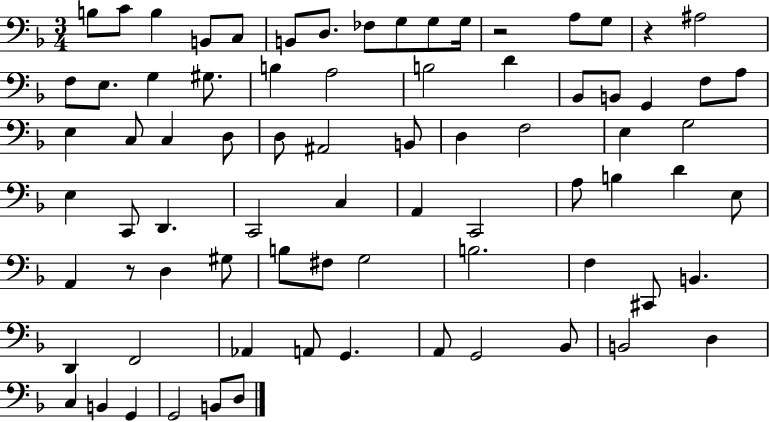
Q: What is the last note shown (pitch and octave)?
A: D3